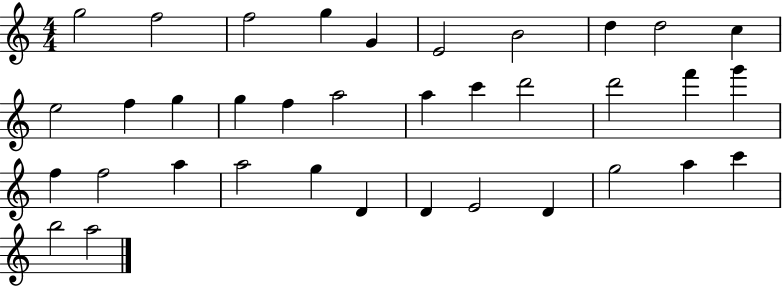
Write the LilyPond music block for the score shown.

{
  \clef treble
  \numericTimeSignature
  \time 4/4
  \key c \major
  g''2 f''2 | f''2 g''4 g'4 | e'2 b'2 | d''4 d''2 c''4 | \break e''2 f''4 g''4 | g''4 f''4 a''2 | a''4 c'''4 d'''2 | d'''2 f'''4 g'''4 | \break f''4 f''2 a''4 | a''2 g''4 d'4 | d'4 e'2 d'4 | g''2 a''4 c'''4 | \break b''2 a''2 | \bar "|."
}